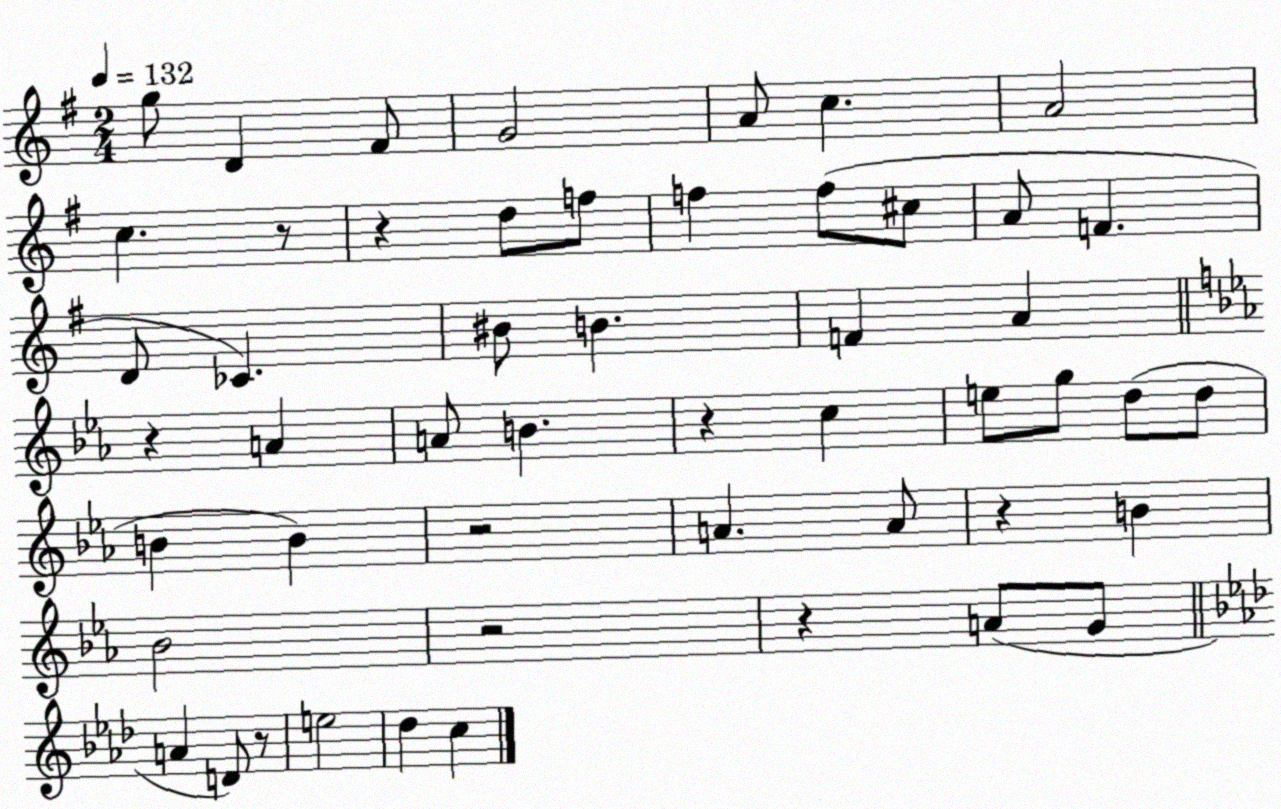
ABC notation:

X:1
T:
M:2/4
L:1/8
Q:1/4=132
K:G
g D2 F | G4 | A c3 | A4 |
c3 z | z2 d =f | =f2 (=f ^c | A =F3 |
D _C3) | ^B =B3 | =F2 A2 ||
K:Eb
z2 =A2 | =A =B3 | z2 c2 | =e g (d d |
=B2 =B2) | z4 | =A3 =A | z2 =B2 |
B4 | z4 | z2 (=A G ||
K:Ab
=A2 =D) z | =e4 | d2 c2 |]